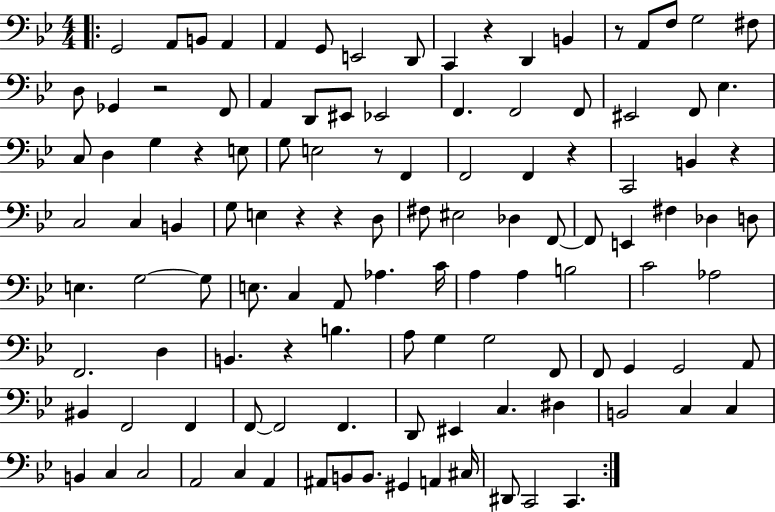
G2/h A2/e B2/e A2/q A2/q G2/e E2/h D2/e C2/q R/q D2/q B2/q R/e A2/e F3/e G3/h F#3/e D3/e Gb2/q R/h F2/e A2/q D2/e E#2/e Eb2/h F2/q. F2/h F2/e E#2/h F2/e Eb3/q. C3/e D3/q G3/q R/q E3/e G3/e E3/h R/e F2/q F2/h F2/q R/q C2/h B2/q R/q C3/h C3/q B2/q G3/e E3/q R/q R/q D3/e F#3/e E#3/h Db3/q F2/e F2/e E2/q F#3/q Db3/q D3/e E3/q. G3/h G3/e E3/e. C3/q A2/e Ab3/q. C4/s A3/q A3/q B3/h C4/h Ab3/h F2/h. D3/q B2/q. R/q B3/q. A3/e G3/q G3/h F2/e F2/e G2/q G2/h A2/e B#2/q F2/h F2/q F2/e F2/h F2/q. D2/e E#2/q C3/q. D#3/q B2/h C3/q C3/q B2/q C3/q C3/h A2/h C3/q A2/q A#2/e B2/e B2/e. G#2/q A2/q C#3/s D#2/e C2/h C2/q.